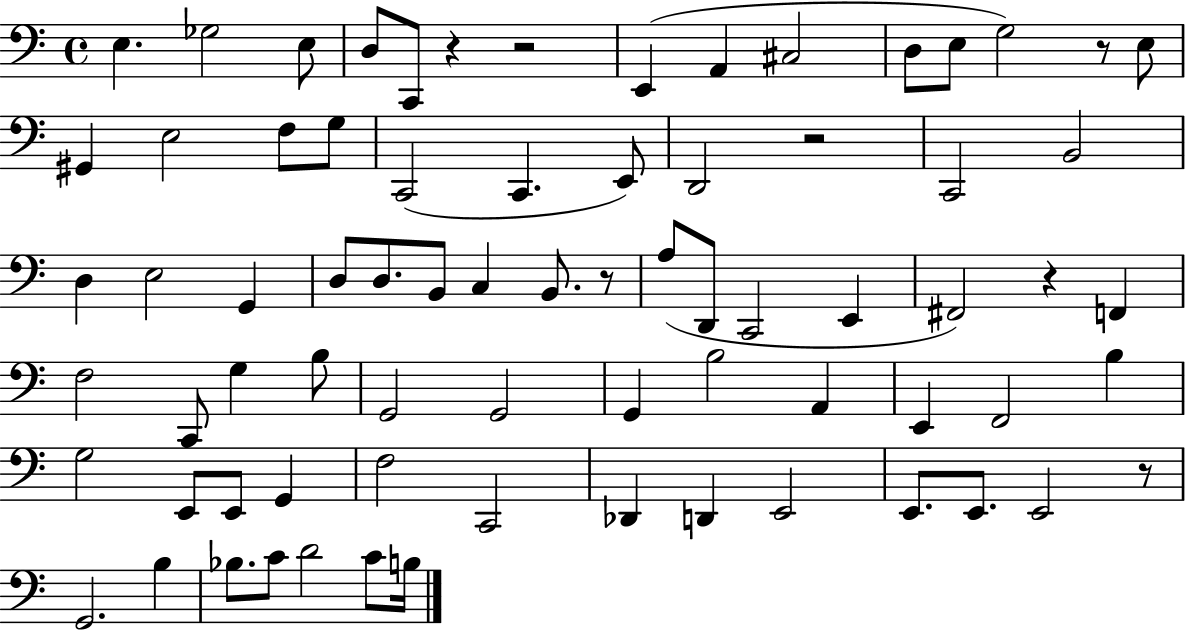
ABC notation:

X:1
T:
M:C
L:1/8
K:C clef=bass
E,3 _G,4 E, | D, C,, z2 z4 | (E,,2 A,,2 ^C,4 | D, E, G,4) z E, |
^G,,2 E,4 F, =G, | (C,,4 C,,3 E,,) | D,,4 z4 | C,,4 B,,4 |
D,2 E,4 G,,2 | D, D,3/2 B,, C,2 B,,3/2 z | (A, D,, C,,4 E,,2 | ^F,,4) z2 =F,,2 |
F,4 C,, G,2 B, | G,,4 G,,4 | G,,2 B,4 A,,2 | E,,2 F,,4 B,2 |
G,4 E,, E,, G,,2 | F,4 C,,4 | _D,,2 =D,,2 E,,4 | E,,3/2 E,,3/2 E,,4 z |
G,,6 B,2 | _B,3/2 C D4 C =B,/2 |]